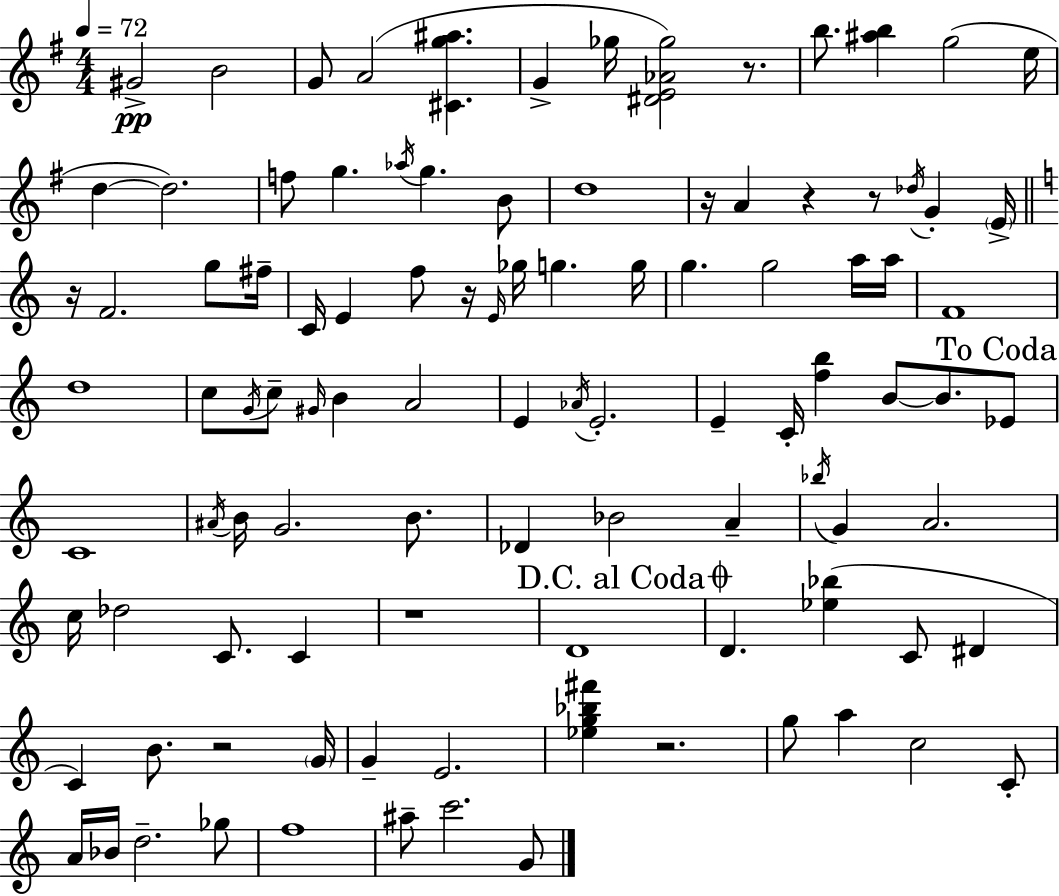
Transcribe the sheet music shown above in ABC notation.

X:1
T:
M:4/4
L:1/8
Q:1/4=72
K:Em
!pp!!accent!^G4 B4 | G (A4 [^Cg^a]3 | !accent!G2 _g/2 [^DE_A_g]4) z3/2 | b3/2 [^ab]2 (g4 e/2 |
d2- d6) | =f g3 {/_a/2} g3 B | d8 | z/2 A2 z2 z {/_d/2} .G2 !accent!E/2 ||
K:C
z/2 F6 g !tenuto!^f/2 | C/2 E2 f z/2 {E/2} _g/2 =g3 =g/2 | g3 g4 a/2 a/2 | F8 |
d8 | c {/G/2} !tenuto!c {^G/2} B2 A4 | E2 {/_A/2} .E6 | !tenuto!E2 .C/2 [fb]2 B- B3/2 _E "^To Coda"|
C8 | {/^A/2} B/2 G6 B3/2 | _D2 _B4 !tenuto!A2 | {/_b/2} G2 A6 |
c/2 _d4 C3/2 C2 | z8 | D8 "^D.C. al Coda"| !coda!D3 ([_e_b]2 C ^D2 |
C2) B3/2 z4 G/2 | !tenuto!G2 E6 | [_eg_b^f']2 z6 | g a2 c4 .C |
A/2 _B/2 !tenuto!d6 _g | f8 | !tenuto!^a c'6 G |]